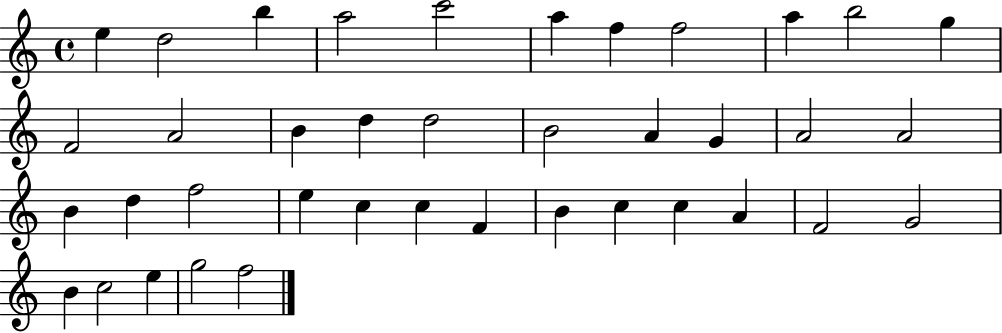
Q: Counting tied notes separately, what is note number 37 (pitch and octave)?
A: E5